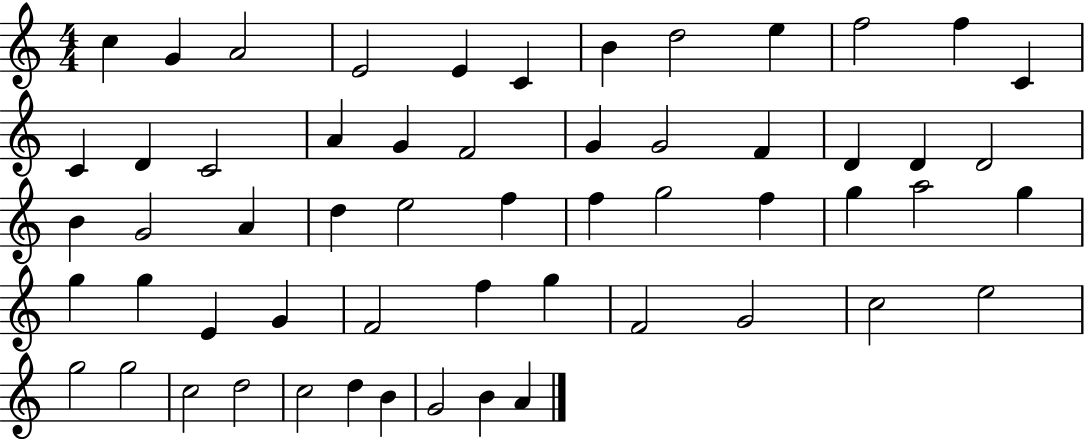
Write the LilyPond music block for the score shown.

{
  \clef treble
  \numericTimeSignature
  \time 4/4
  \key c \major
  c''4 g'4 a'2 | e'2 e'4 c'4 | b'4 d''2 e''4 | f''2 f''4 c'4 | \break c'4 d'4 c'2 | a'4 g'4 f'2 | g'4 g'2 f'4 | d'4 d'4 d'2 | \break b'4 g'2 a'4 | d''4 e''2 f''4 | f''4 g''2 f''4 | g''4 a''2 g''4 | \break g''4 g''4 e'4 g'4 | f'2 f''4 g''4 | f'2 g'2 | c''2 e''2 | \break g''2 g''2 | c''2 d''2 | c''2 d''4 b'4 | g'2 b'4 a'4 | \break \bar "|."
}